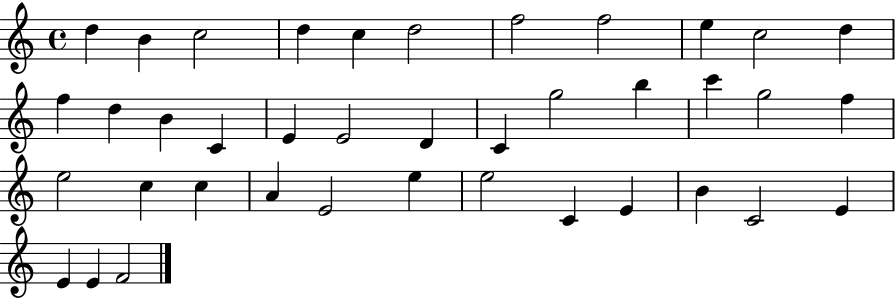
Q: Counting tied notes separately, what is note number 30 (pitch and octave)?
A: E5